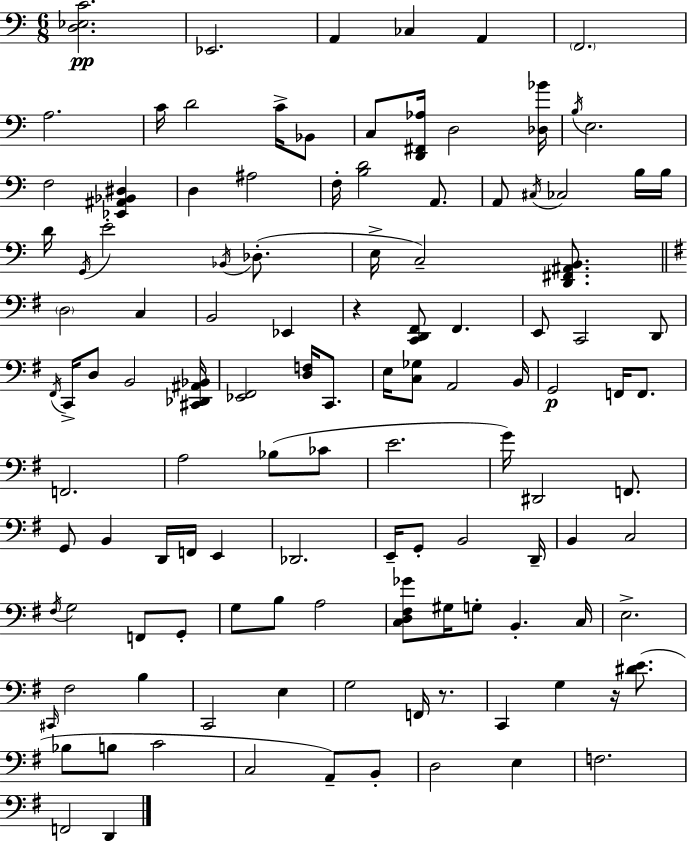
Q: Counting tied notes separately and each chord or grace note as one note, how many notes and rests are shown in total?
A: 118